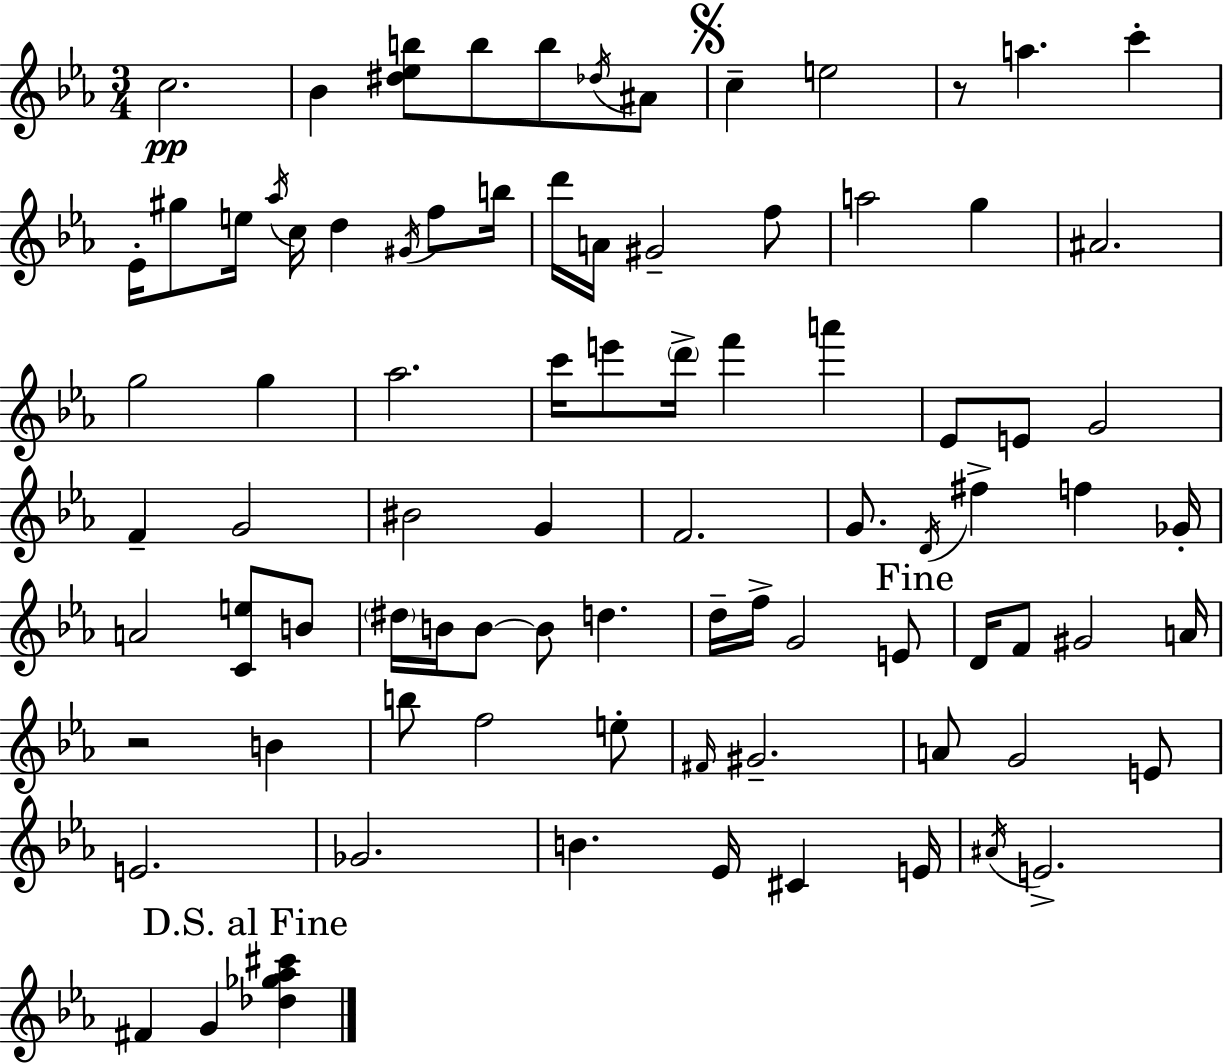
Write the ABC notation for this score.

X:1
T:
M:3/4
L:1/8
K:Eb
!pp!c6 | B2 [^de=b] =b =b {/_d/2} ^A !segno!| !tenuto!c2 =e4 | z =a3 .c'2 |
.E/2 ^g =e/2 {/a/2} c/2 d2 {/^G/2} f =b/2 | d'/2 =A/2 !tenuto!^G4 f | =a4 g2 | ^A6 |
g4 g2 | a6 | c'/2 =e' !accent!d'/2 f'2 =a'2 | E =E G4 |
!tenuto!F2 G4 | ^B4 G2 | F6 | G3/2 {/D/2} !accent!^f2 =f2 ._G/2 |
=A4 [C=e] =B | ^d/2 =B/2 =B- =B =d3 | !tenuto!d/2 !accent!f/2 G4 =E "^Fine"| D/2 F ^G4 =A/2 |
z4 =B2 | =b f4 .=e | {^F/2} !tenuto!^G6 | =A G4 =E |
=E6 | _G6 | =B3 E/2 ^C2 =E/2 | {/^A/2} !accent!=E6 |
^F2 G2 [_d_ga^c']2 "^D.S. al Fine"|]